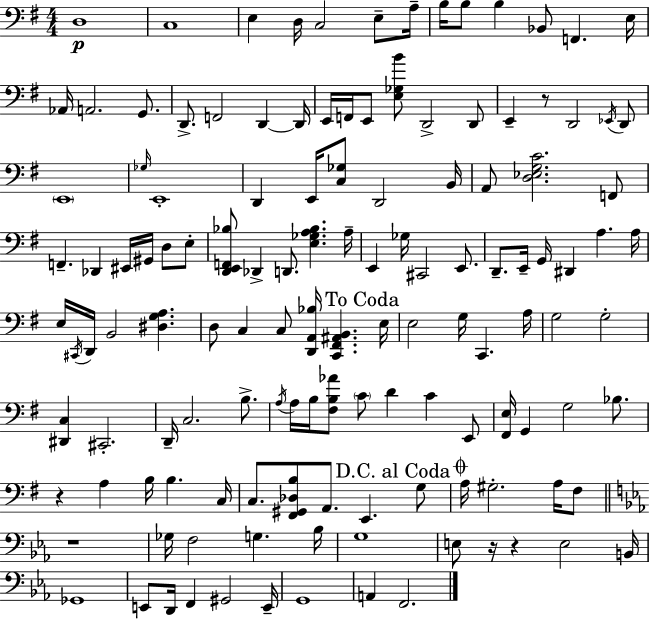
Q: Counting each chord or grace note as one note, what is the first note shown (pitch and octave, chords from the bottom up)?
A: D3